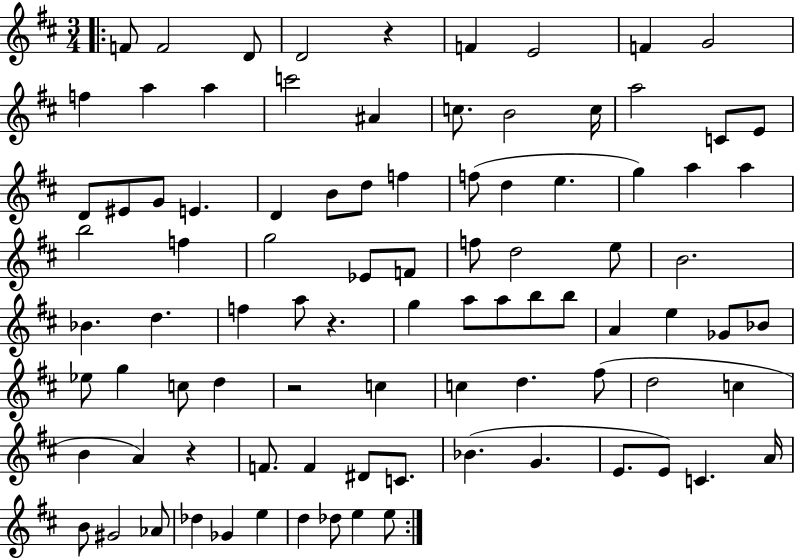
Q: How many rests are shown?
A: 4